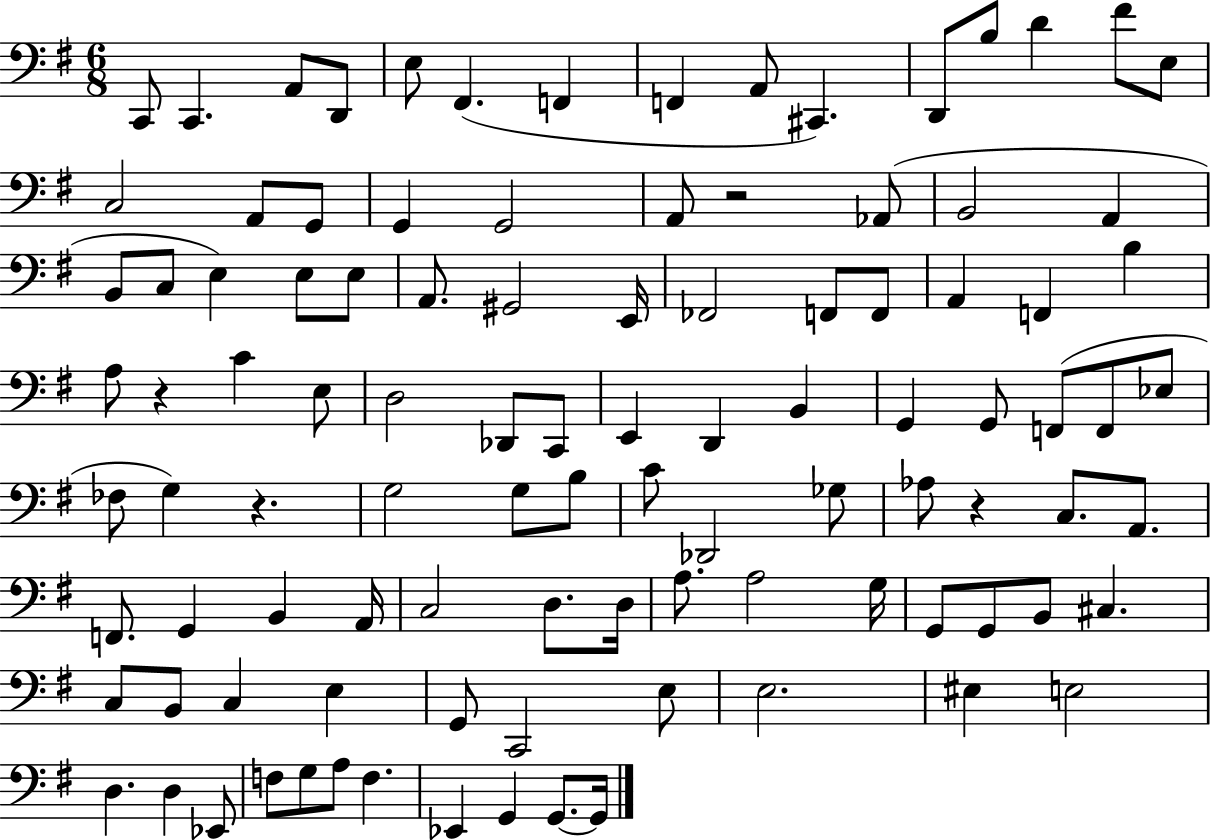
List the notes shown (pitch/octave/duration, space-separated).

C2/e C2/q. A2/e D2/e E3/e F#2/q. F2/q F2/q A2/e C#2/q. D2/e B3/e D4/q F#4/e E3/e C3/h A2/e G2/e G2/q G2/h A2/e R/h Ab2/e B2/h A2/q B2/e C3/e E3/q E3/e E3/e A2/e. G#2/h E2/s Fb2/h F2/e F2/e A2/q F2/q B3/q A3/e R/q C4/q E3/e D3/h Db2/e C2/e E2/q D2/q B2/q G2/q G2/e F2/e F2/e Eb3/e Fb3/e G3/q R/q. G3/h G3/e B3/e C4/e Db2/h Gb3/e Ab3/e R/q C3/e. A2/e. F2/e. G2/q B2/q A2/s C3/h D3/e. D3/s A3/e. A3/h G3/s G2/e G2/e B2/e C#3/q. C3/e B2/e C3/q E3/q G2/e C2/h E3/e E3/h. E#3/q E3/h D3/q. D3/q Eb2/e F3/e G3/e A3/e F3/q. Eb2/q G2/q G2/e. G2/s